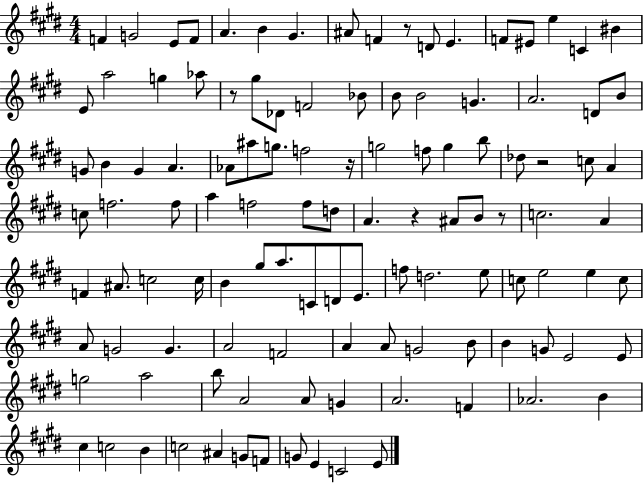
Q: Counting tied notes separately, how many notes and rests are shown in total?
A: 114